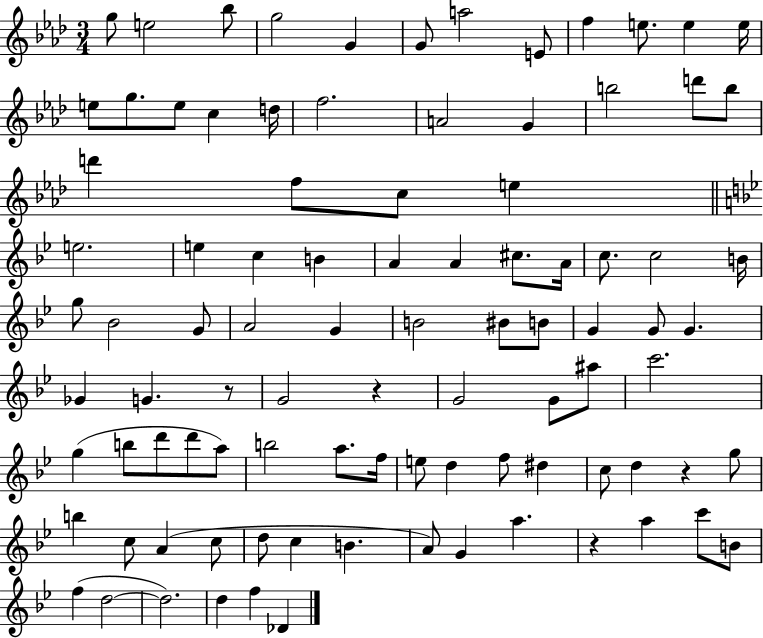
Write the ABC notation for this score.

X:1
T:
M:3/4
L:1/8
K:Ab
g =e4 b | g4 G2 | G =a4 =E | f2 =e3/2 =e2 =e/2 |
=e g3/2 =e c2 =d/2 | f6 | =A4 G2 | =b4 =d' =b |
=d'2 f c =e2 ||
K:Bb
=e6 | =e2 c2 =B2 | A2 A2 ^c3/2 A/2 | c3/2 c4 =B/2 |
g B4 G | A4 G2 | =B4 ^B =B | G2 G G3 |
_G2 =G3 z | G4 z2 | G4 G ^a | c'6 |
(g2 =b d' d' a) | =b4 a3/2 f/2 | =e d2 f ^d2 | c d2 z2 g |
=b2 c (A2 c | d c2 =B3 | A) G2 a3 | z2 a2 c' =B |
(f2 d4- | d6) | d2 f2 _D2 |]